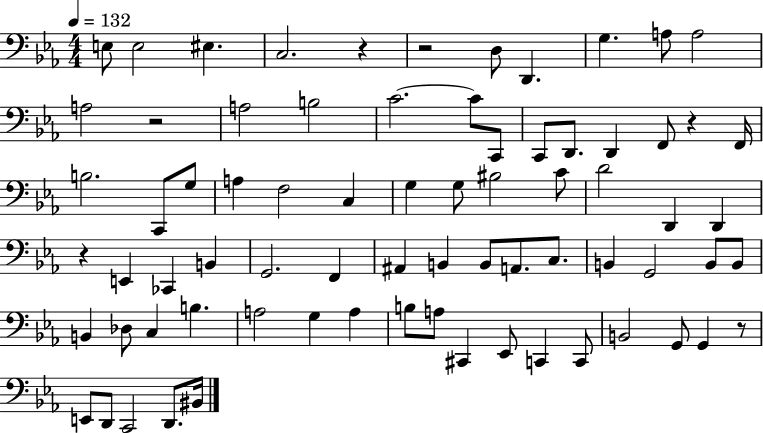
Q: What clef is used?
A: bass